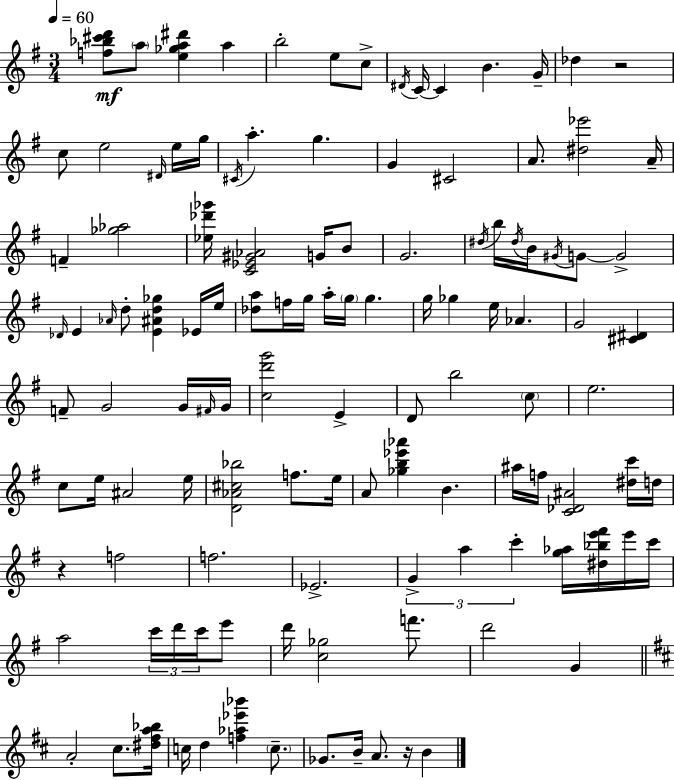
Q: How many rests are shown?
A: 3